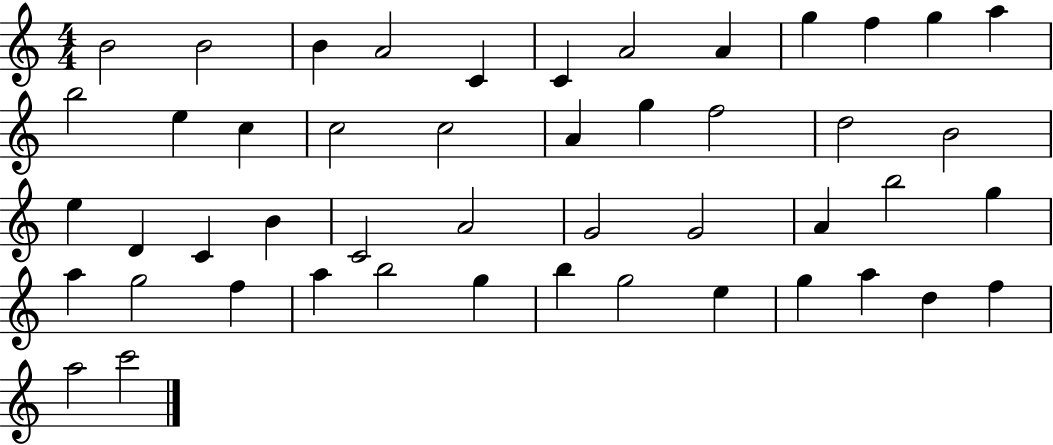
X:1
T:
M:4/4
L:1/8
K:C
B4 B4 | B2 A4 C2 | C2 A4 A2 | g2 f2 g2 a2 |
b4 e2 c2 | c4 c4 | A2 g2 f4 | d4 B4 |
e2 D2 C2 B2 | C4 A4 | G4 G4 | A2 b4 g2 |
a2 g4 f2 | a2 b4 g2 | b2 g4 e2 | g2 a2 d2 f2 |
a4 c'4 |]